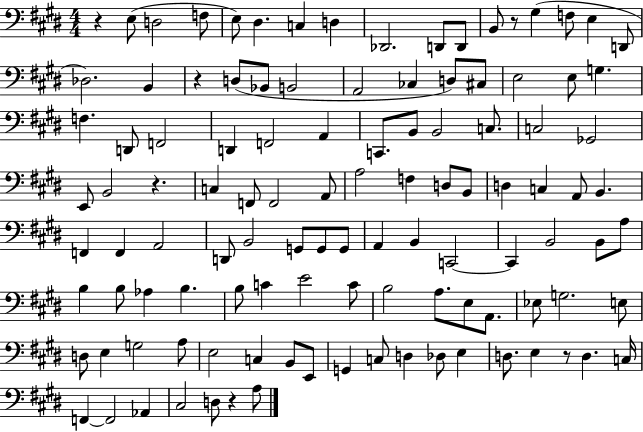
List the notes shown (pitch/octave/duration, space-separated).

R/q E3/e D3/h F3/e E3/e D#3/q. C3/q D3/q Db2/h. D2/e D2/e B2/e R/e G#3/q F3/e E3/q D2/e Db3/h. B2/q R/q D3/e Bb2/e B2/h A2/h Cb3/q D3/e C#3/e E3/h E3/e G3/q. F3/q. D2/e F2/h D2/q F2/h A2/q C2/e. B2/e B2/h C3/e. C3/h Gb2/h E2/e B2/h R/q. C3/q F2/e F2/h A2/e A3/h F3/q D3/e B2/e D3/q C3/q A2/e B2/q. F2/q F2/q A2/h D2/e B2/h G2/e G2/e G2/e A2/q B2/q C2/h C2/q B2/h B2/e A3/e B3/q B3/e Ab3/q B3/q. B3/e C4/q E4/h C4/e B3/h A3/e. E3/e A2/e. Eb3/e G3/h. E3/e D3/e E3/q G3/h A3/e E3/h C3/q B2/e E2/e G2/q C3/e D3/q Db3/e E3/q D3/e. E3/q R/e D3/q. C3/s F2/q F2/h Ab2/q C#3/h D3/e R/q A3/e